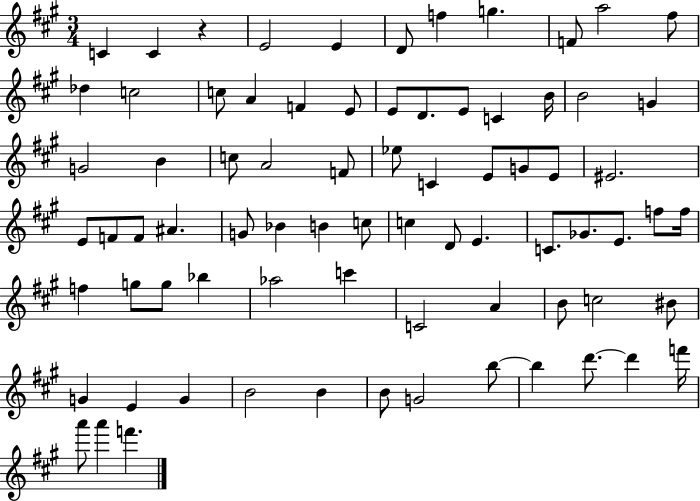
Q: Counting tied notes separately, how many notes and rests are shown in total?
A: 77